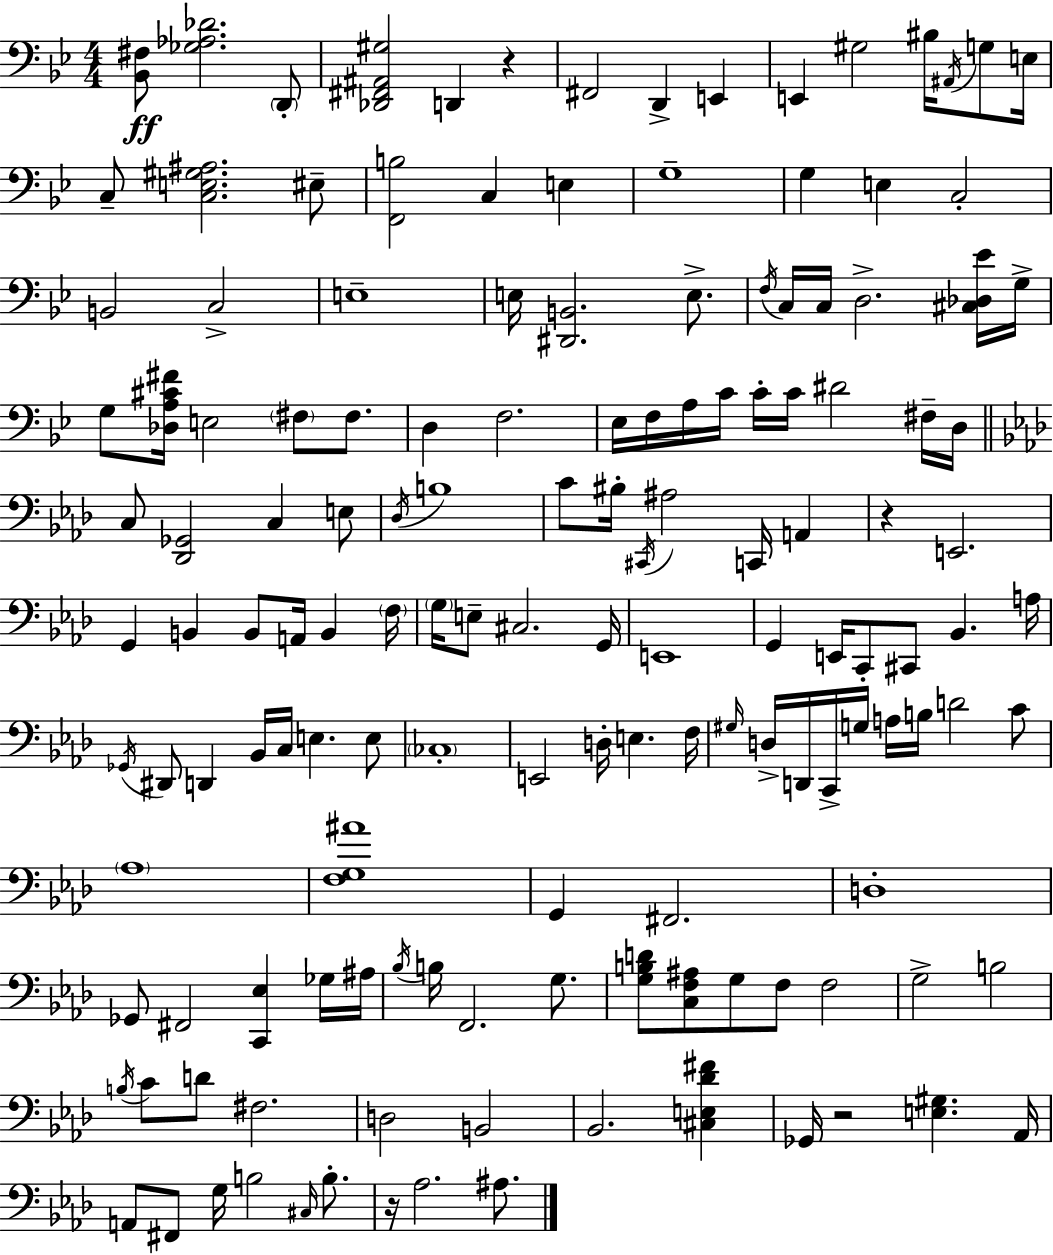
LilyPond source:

{
  \clef bass
  \numericTimeSignature
  \time 4/4
  \key g \minor
  <bes, fis>8\ff <ges aes des'>2. \parenthesize d,8-. | <des, fis, ais, gis>2 d,4 r4 | fis,2 d,4-> e,4 | e,4 gis2 bis16 \acciaccatura { ais,16 } g8 e16 | \break c8-- <c e gis ais>2. eis8-- | <f, b>2 c4 e4 | g1-- | g4 e4 c2-. | \break b,2 c2-> | e1-- | e16 <dis, b,>2. e8.-> | \acciaccatura { f16 } c16 c16 d2.-> <cis des ees'>16 g16-> | \break g8 <des a cis' fis'>16 e2 \parenthesize fis8 fis8. | d4 f2. | ees16 f16 a16 c'16 c'16-. c'16 dis'2 fis16-- d16 | \bar "||" \break \key aes \major c8 <des, ges,>2 c4 e8 | \acciaccatura { des16 } b1 | c'8 bis16-. \acciaccatura { cis,16 } ais2 c,16 a,4 | r4 e,2. | \break g,4 b,4 b,8 a,16 b,4 \parenthesize f16 | \parenthesize g16 e8-- cis2. g,16 | e,1 | g,4 e,16 c,8-. cis,8 bes,4. a16 | \break \acciaccatura { ges,16 } dis,8 d,4 bes,16 c16 e4. e8 | \parenthesize ces1-. | e,2 d16-. e4. f16 | \grace { gis16 } d16-> d,16 c,16-> g16 a16 b16 d'2 c'8 | \break \parenthesize aes1 | <f g ais'>1 | g,4 fis,2. | d1-. | \break ges,8 fis,2 <c, ees>4 ges16 ais16 | \acciaccatura { bes16 } b16 f,2. g8. | <g b d'>8 <c f ais>8 g8 f8 f2 | g2-> b2 | \break \acciaccatura { b16 } c'8 d'8 fis2. | d2 b,2 | bes,2. <cis e des' fis'>4 | ges,16 r2 <e gis>4. aes,16 | \break a,8 fis,8 g16 b2 \grace { cis16 } b8.-. | r16 aes2. ais8. | \bar "|."
}